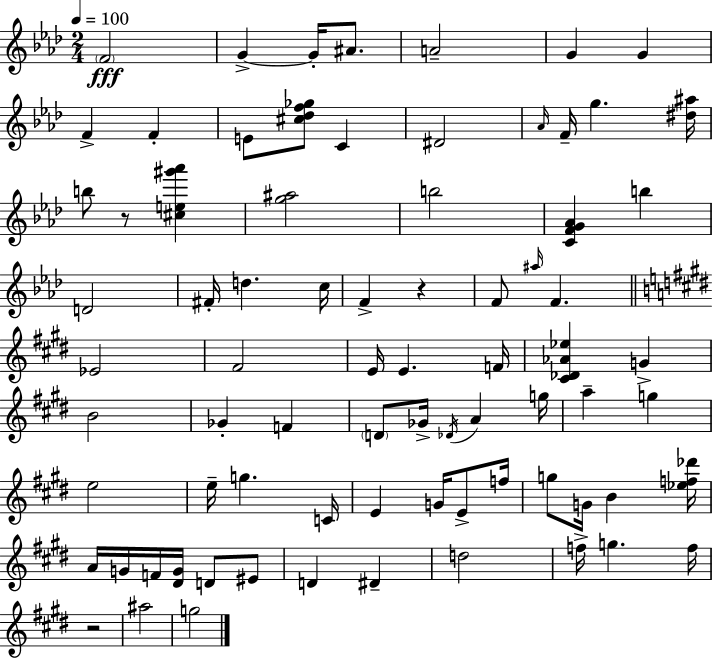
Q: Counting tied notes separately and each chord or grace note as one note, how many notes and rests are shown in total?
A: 77